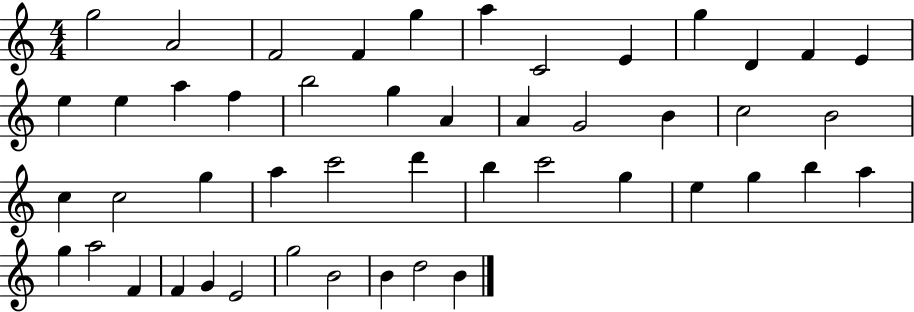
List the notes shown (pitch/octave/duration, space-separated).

G5/h A4/h F4/h F4/q G5/q A5/q C4/h E4/q G5/q D4/q F4/q E4/q E5/q E5/q A5/q F5/q B5/h G5/q A4/q A4/q G4/h B4/q C5/h B4/h C5/q C5/h G5/q A5/q C6/h D6/q B5/q C6/h G5/q E5/q G5/q B5/q A5/q G5/q A5/h F4/q F4/q G4/q E4/h G5/h B4/h B4/q D5/h B4/q